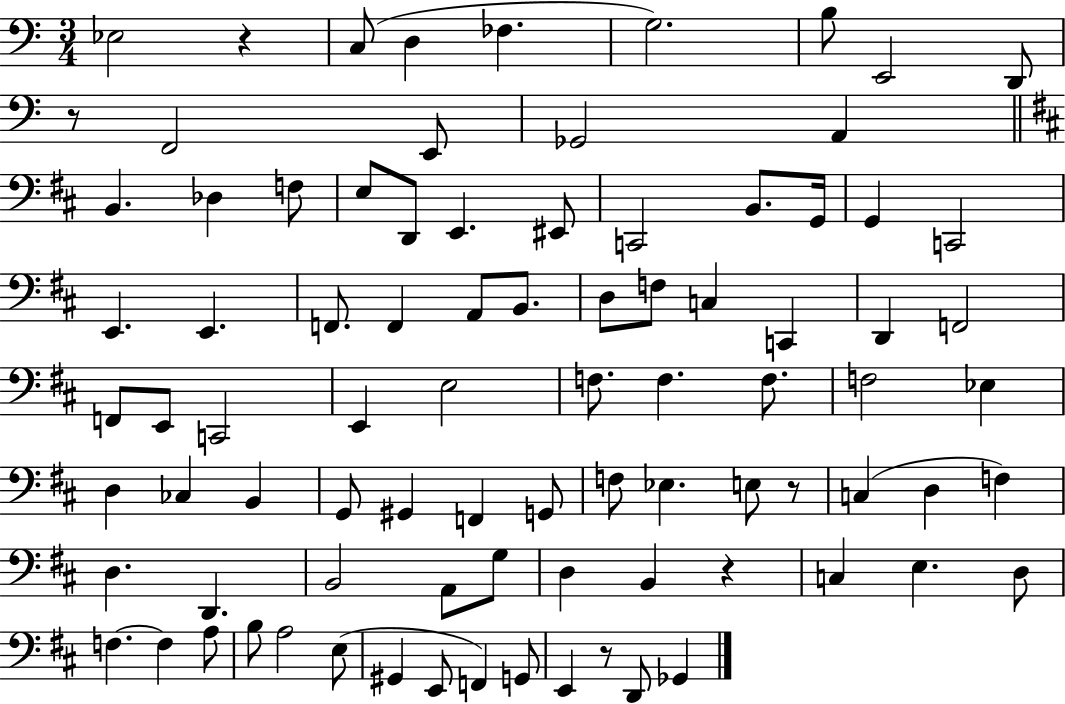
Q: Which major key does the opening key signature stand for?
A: C major